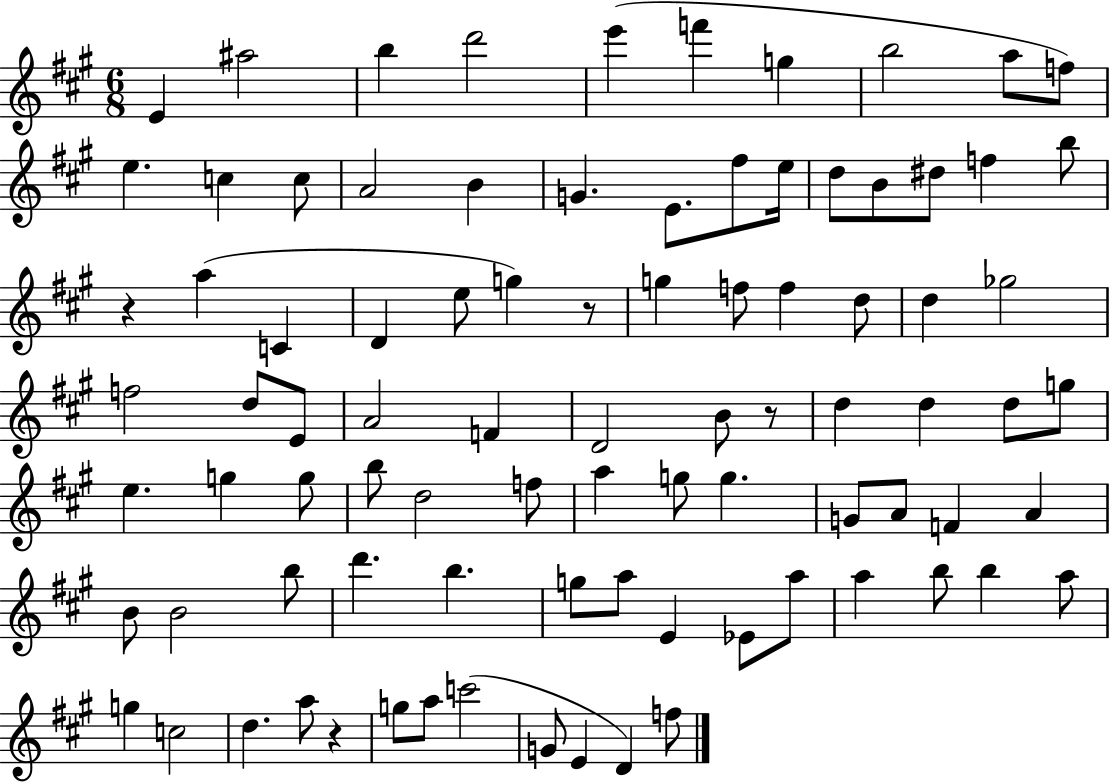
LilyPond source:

{
  \clef treble
  \numericTimeSignature
  \time 6/8
  \key a \major
  e'4 ais''2 | b''4 d'''2 | e'''4( f'''4 g''4 | b''2 a''8 f''8) | \break e''4. c''4 c''8 | a'2 b'4 | g'4. e'8. fis''8 e''16 | d''8 b'8 dis''8 f''4 b''8 | \break r4 a''4( c'4 | d'4 e''8 g''4) r8 | g''4 f''8 f''4 d''8 | d''4 ges''2 | \break f''2 d''8 e'8 | a'2 f'4 | d'2 b'8 r8 | d''4 d''4 d''8 g''8 | \break e''4. g''4 g''8 | b''8 d''2 f''8 | a''4 g''8 g''4. | g'8 a'8 f'4 a'4 | \break b'8 b'2 b''8 | d'''4. b''4. | g''8 a''8 e'4 ees'8 a''8 | a''4 b''8 b''4 a''8 | \break g''4 c''2 | d''4. a''8 r4 | g''8 a''8 c'''2( | g'8 e'4 d'4) f''8 | \break \bar "|."
}